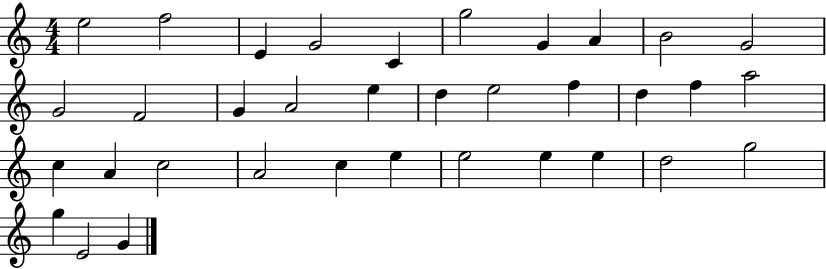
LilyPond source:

{
  \clef treble
  \numericTimeSignature
  \time 4/4
  \key c \major
  e''2 f''2 | e'4 g'2 c'4 | g''2 g'4 a'4 | b'2 g'2 | \break g'2 f'2 | g'4 a'2 e''4 | d''4 e''2 f''4 | d''4 f''4 a''2 | \break c''4 a'4 c''2 | a'2 c''4 e''4 | e''2 e''4 e''4 | d''2 g''2 | \break g''4 e'2 g'4 | \bar "|."
}